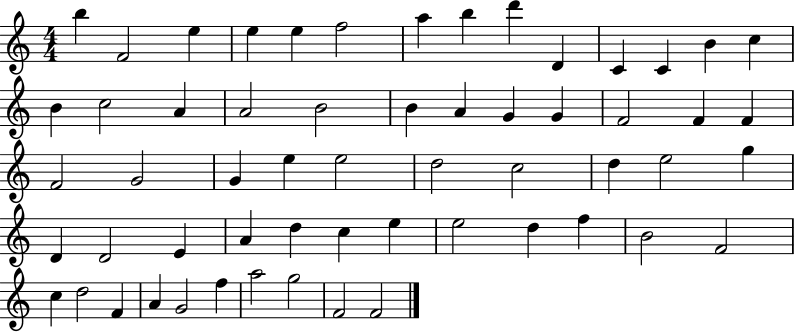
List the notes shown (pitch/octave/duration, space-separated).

B5/q F4/h E5/q E5/q E5/q F5/h A5/q B5/q D6/q D4/q C4/q C4/q B4/q C5/q B4/q C5/h A4/q A4/h B4/h B4/q A4/q G4/q G4/q F4/h F4/q F4/q F4/h G4/h G4/q E5/q E5/h D5/h C5/h D5/q E5/h G5/q D4/q D4/h E4/q A4/q D5/q C5/q E5/q E5/h D5/q F5/q B4/h F4/h C5/q D5/h F4/q A4/q G4/h F5/q A5/h G5/h F4/h F4/h